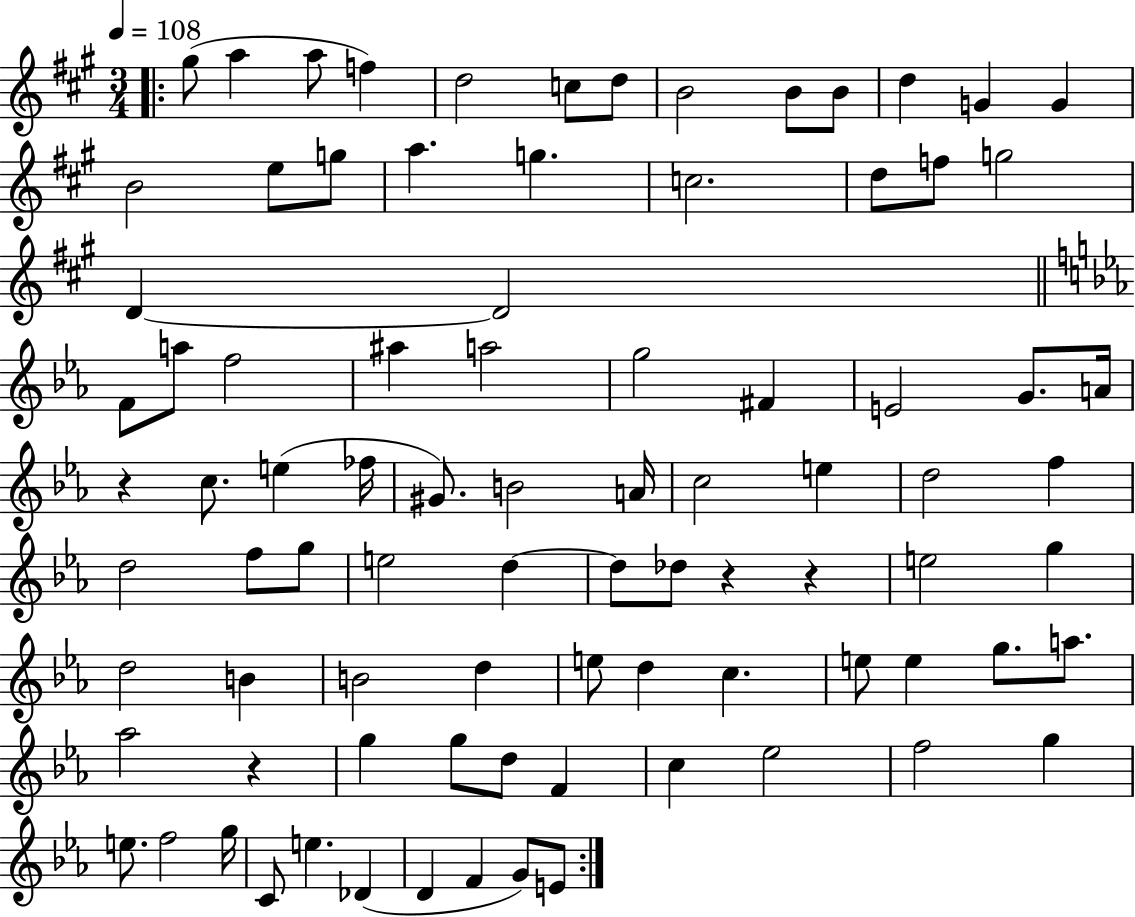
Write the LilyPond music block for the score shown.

{
  \clef treble
  \numericTimeSignature
  \time 3/4
  \key a \major
  \tempo 4 = 108
  \repeat volta 2 { \bar ".|:" gis''8( a''4 a''8 f''4) | d''2 c''8 d''8 | b'2 b'8 b'8 | d''4 g'4 g'4 | \break b'2 e''8 g''8 | a''4. g''4. | c''2. | d''8 f''8 g''2 | \break d'4~ d'2 | \bar "||" \break \key ees \major f'8 a''8 f''2 | ais''4 a''2 | g''2 fis'4 | e'2 g'8. a'16 | \break r4 c''8. e''4( fes''16 | gis'8.) b'2 a'16 | c''2 e''4 | d''2 f''4 | \break d''2 f''8 g''8 | e''2 d''4~ | d''8 des''8 r4 r4 | e''2 g''4 | \break d''2 b'4 | b'2 d''4 | e''8 d''4 c''4. | e''8 e''4 g''8. a''8. | \break aes''2 r4 | g''4 g''8 d''8 f'4 | c''4 ees''2 | f''2 g''4 | \break e''8. f''2 g''16 | c'8 e''4. des'4( | d'4 f'4 g'8) e'8 | }
}